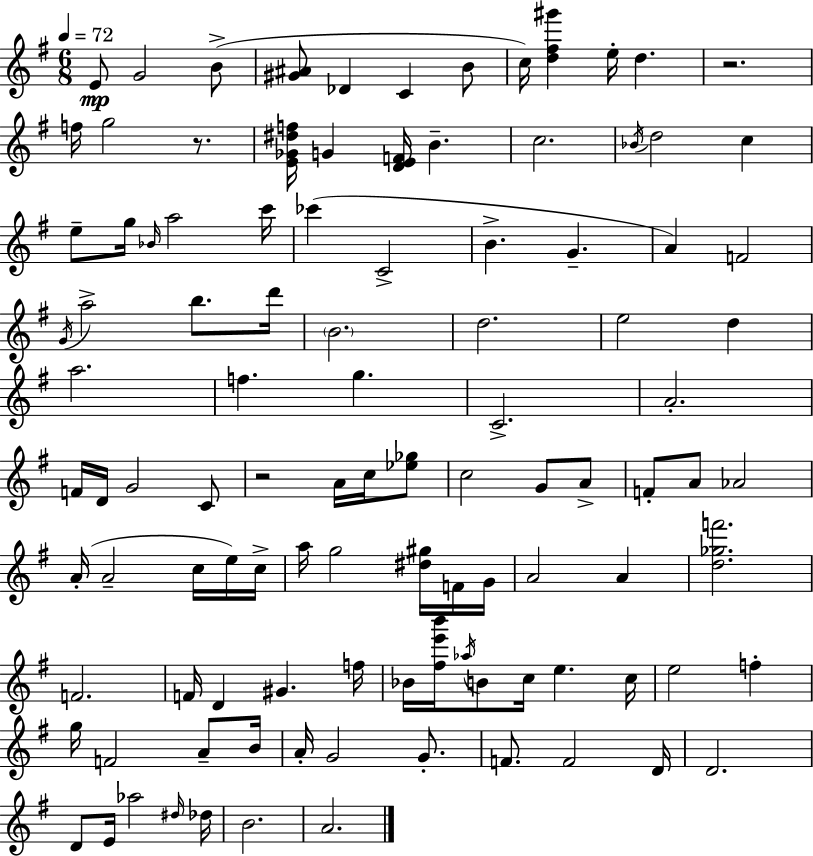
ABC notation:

X:1
T:
M:6/8
L:1/8
Q:1/4=72
K:Em
!mp!E G4 (!accent!B | [^G^A] _D2 C2 B | c/2) [df^g']2 .e/2 d3 | z6 |
=f/2 g4 z3/2 | [E_G^d=f]/2 =G2 [=DE=F]/2 !tenuto!B3 | c6 | {/_B/2} d4 c2 |
!tenuto!e g/2 {_B/2} a4 c'/2 | (_c'2 !accent!=C4 | !accent!B3 !tenuto!G3 | A2) =F4 |
{/G/2} !accent!a4 b3/2 d'/2 | B6 | d6 | e4 d2 |
a6 | =f3 g3 | !accent!C6 | .A6 |
=F/2 D/2 G4 C | z4 A/2 c/2 [_e_g] | c4 G !accent!A | .=F A _A4 |
(.A/2 !tenuto!A4 c/2 e/2) !accent!c/2 | a/2 g4 [^d^g]/2 =F/2 =G/2 | A4 A2 | [d_g=f']6 |
=F6 | =F/2 D2 ^G3 =f/2 | _B/2 [fe'=b']/2 {/_a/2} =B c/2 e3 c/2 | e4 .=f2 |
g/2 =F4 !tenuto!A B/2 | .A/2 G4 .G3/2 | =F3/2 =F4 D/2 | D6 |
D E/2 _a4 {^d/2} _d/2 | B6 | A6 |]